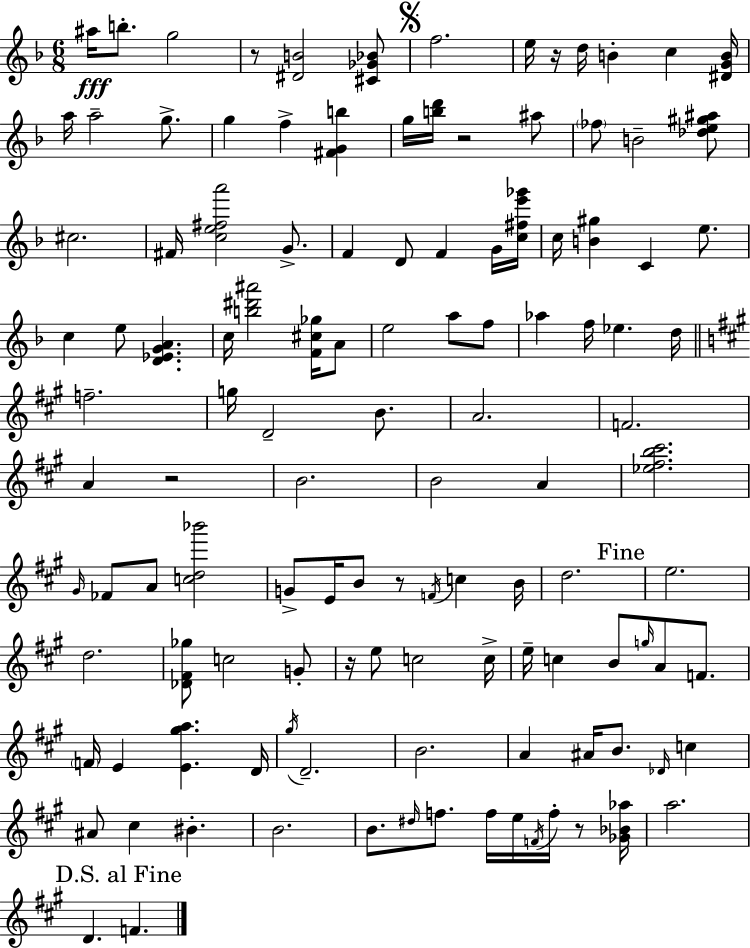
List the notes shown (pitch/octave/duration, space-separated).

A#5/s B5/e. G5/h R/e [D#4,B4]/h [C#4,Gb4,Bb4]/e F5/h. E5/s R/s D5/s B4/q C5/q [D#4,G4,B4]/s A5/s A5/h G5/e. G5/q F5/q [F#4,G4,B5]/q G5/s [B5,D6]/s R/h A#5/e Fb5/e B4/h [Db5,E5,G#5,A#5]/e C#5/h. F#4/s [C5,E5,F#5,A6]/h G4/e. F4/q D4/e F4/q G4/s [C5,F#5,E6,Gb6]/s C5/s [B4,G#5]/q C4/q E5/e. C5/q E5/e [D4,Eb4,G4,A4]/q. C5/s [B5,D#6,A#6]/h [F4,C#5,Gb5]/s A4/e E5/h A5/e F5/e Ab5/q F5/s Eb5/q. D5/s F5/h. G5/s D4/h B4/e. A4/h. F4/h. A4/q R/h B4/h. B4/h A4/q [Eb5,F#5,B5,C#6]/h. {G#4/s} Fb4/e A4/e [C5,D5,Bb6]/h G4/e E4/s B4/e R/e {F4/s} C5/q B4/s D5/h. E5/h. D5/h. [Db4,F#4,Gb5]/e C5/h G4/e R/s E5/e C5/h C5/s E5/s C5/q B4/e {G5/s} A4/e F4/e. F4/s E4/q [E4,G#5,A5]/q. D4/s {G#5/s} D4/h. B4/h. A4/q A#4/s B4/e. {Db4/s} C5/q A#4/e C#5/q B#4/q. B4/h. B4/e. {D#5/s} F5/e. F5/s E5/s {F4/s} F5/s R/e [Gb4,Bb4,Ab5]/s A5/h. D4/q. F4/q.